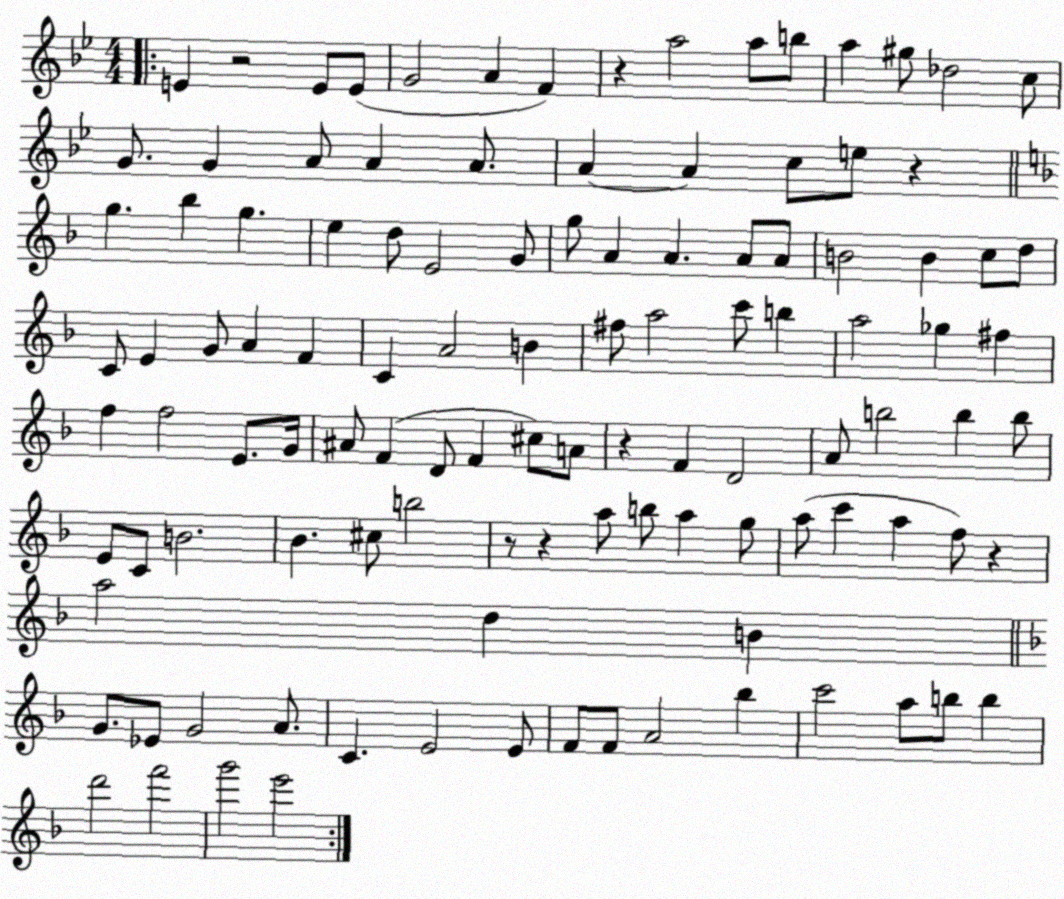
X:1
T:
M:4/4
L:1/8
K:Bb
|: =E2 z4 =E (=E | G4 A2 F2) | z2 a4 a =b | a2 ^g _d4 c |
G3/2 G2 A A2 A3/2 | A2- A2 c =e z2 ||
K:Dm
g3 b2 g3 | e2 d E4 G | g A2 A3 A A | =B4 =B2 c d |
C E2 G A2 F2 | C2 A4 =B2 | ^f a4 c' =b2 | a4 _g2 ^f2 |
f2 f4 E3/2 G/2 | ^A (F2 D F2 ^c) =A | z2 F2 D4 | A =b4 =b2 =b |
E C =B6 | B3 ^c =b4 | z z2 a =b a2 g | (a c'2 a2 f) z2 |
a4 d2 =B2 ||
K:F
G3/2 _E G4 A3/2 | C3 E4 E | F F A4 b2 | c'4 a =b =b2 |
d'4 f'4 | g'4 e'4 :|